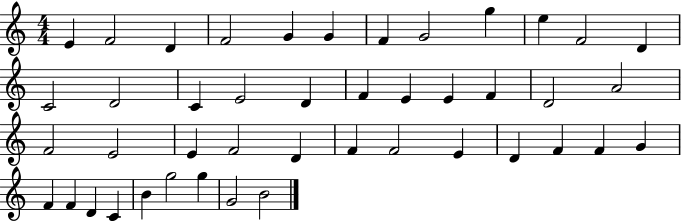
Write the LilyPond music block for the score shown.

{
  \clef treble
  \numericTimeSignature
  \time 4/4
  \key c \major
  e'4 f'2 d'4 | f'2 g'4 g'4 | f'4 g'2 g''4 | e''4 f'2 d'4 | \break c'2 d'2 | c'4 e'2 d'4 | f'4 e'4 e'4 f'4 | d'2 a'2 | \break f'2 e'2 | e'4 f'2 d'4 | f'4 f'2 e'4 | d'4 f'4 f'4 g'4 | \break f'4 f'4 d'4 c'4 | b'4 g''2 g''4 | g'2 b'2 | \bar "|."
}